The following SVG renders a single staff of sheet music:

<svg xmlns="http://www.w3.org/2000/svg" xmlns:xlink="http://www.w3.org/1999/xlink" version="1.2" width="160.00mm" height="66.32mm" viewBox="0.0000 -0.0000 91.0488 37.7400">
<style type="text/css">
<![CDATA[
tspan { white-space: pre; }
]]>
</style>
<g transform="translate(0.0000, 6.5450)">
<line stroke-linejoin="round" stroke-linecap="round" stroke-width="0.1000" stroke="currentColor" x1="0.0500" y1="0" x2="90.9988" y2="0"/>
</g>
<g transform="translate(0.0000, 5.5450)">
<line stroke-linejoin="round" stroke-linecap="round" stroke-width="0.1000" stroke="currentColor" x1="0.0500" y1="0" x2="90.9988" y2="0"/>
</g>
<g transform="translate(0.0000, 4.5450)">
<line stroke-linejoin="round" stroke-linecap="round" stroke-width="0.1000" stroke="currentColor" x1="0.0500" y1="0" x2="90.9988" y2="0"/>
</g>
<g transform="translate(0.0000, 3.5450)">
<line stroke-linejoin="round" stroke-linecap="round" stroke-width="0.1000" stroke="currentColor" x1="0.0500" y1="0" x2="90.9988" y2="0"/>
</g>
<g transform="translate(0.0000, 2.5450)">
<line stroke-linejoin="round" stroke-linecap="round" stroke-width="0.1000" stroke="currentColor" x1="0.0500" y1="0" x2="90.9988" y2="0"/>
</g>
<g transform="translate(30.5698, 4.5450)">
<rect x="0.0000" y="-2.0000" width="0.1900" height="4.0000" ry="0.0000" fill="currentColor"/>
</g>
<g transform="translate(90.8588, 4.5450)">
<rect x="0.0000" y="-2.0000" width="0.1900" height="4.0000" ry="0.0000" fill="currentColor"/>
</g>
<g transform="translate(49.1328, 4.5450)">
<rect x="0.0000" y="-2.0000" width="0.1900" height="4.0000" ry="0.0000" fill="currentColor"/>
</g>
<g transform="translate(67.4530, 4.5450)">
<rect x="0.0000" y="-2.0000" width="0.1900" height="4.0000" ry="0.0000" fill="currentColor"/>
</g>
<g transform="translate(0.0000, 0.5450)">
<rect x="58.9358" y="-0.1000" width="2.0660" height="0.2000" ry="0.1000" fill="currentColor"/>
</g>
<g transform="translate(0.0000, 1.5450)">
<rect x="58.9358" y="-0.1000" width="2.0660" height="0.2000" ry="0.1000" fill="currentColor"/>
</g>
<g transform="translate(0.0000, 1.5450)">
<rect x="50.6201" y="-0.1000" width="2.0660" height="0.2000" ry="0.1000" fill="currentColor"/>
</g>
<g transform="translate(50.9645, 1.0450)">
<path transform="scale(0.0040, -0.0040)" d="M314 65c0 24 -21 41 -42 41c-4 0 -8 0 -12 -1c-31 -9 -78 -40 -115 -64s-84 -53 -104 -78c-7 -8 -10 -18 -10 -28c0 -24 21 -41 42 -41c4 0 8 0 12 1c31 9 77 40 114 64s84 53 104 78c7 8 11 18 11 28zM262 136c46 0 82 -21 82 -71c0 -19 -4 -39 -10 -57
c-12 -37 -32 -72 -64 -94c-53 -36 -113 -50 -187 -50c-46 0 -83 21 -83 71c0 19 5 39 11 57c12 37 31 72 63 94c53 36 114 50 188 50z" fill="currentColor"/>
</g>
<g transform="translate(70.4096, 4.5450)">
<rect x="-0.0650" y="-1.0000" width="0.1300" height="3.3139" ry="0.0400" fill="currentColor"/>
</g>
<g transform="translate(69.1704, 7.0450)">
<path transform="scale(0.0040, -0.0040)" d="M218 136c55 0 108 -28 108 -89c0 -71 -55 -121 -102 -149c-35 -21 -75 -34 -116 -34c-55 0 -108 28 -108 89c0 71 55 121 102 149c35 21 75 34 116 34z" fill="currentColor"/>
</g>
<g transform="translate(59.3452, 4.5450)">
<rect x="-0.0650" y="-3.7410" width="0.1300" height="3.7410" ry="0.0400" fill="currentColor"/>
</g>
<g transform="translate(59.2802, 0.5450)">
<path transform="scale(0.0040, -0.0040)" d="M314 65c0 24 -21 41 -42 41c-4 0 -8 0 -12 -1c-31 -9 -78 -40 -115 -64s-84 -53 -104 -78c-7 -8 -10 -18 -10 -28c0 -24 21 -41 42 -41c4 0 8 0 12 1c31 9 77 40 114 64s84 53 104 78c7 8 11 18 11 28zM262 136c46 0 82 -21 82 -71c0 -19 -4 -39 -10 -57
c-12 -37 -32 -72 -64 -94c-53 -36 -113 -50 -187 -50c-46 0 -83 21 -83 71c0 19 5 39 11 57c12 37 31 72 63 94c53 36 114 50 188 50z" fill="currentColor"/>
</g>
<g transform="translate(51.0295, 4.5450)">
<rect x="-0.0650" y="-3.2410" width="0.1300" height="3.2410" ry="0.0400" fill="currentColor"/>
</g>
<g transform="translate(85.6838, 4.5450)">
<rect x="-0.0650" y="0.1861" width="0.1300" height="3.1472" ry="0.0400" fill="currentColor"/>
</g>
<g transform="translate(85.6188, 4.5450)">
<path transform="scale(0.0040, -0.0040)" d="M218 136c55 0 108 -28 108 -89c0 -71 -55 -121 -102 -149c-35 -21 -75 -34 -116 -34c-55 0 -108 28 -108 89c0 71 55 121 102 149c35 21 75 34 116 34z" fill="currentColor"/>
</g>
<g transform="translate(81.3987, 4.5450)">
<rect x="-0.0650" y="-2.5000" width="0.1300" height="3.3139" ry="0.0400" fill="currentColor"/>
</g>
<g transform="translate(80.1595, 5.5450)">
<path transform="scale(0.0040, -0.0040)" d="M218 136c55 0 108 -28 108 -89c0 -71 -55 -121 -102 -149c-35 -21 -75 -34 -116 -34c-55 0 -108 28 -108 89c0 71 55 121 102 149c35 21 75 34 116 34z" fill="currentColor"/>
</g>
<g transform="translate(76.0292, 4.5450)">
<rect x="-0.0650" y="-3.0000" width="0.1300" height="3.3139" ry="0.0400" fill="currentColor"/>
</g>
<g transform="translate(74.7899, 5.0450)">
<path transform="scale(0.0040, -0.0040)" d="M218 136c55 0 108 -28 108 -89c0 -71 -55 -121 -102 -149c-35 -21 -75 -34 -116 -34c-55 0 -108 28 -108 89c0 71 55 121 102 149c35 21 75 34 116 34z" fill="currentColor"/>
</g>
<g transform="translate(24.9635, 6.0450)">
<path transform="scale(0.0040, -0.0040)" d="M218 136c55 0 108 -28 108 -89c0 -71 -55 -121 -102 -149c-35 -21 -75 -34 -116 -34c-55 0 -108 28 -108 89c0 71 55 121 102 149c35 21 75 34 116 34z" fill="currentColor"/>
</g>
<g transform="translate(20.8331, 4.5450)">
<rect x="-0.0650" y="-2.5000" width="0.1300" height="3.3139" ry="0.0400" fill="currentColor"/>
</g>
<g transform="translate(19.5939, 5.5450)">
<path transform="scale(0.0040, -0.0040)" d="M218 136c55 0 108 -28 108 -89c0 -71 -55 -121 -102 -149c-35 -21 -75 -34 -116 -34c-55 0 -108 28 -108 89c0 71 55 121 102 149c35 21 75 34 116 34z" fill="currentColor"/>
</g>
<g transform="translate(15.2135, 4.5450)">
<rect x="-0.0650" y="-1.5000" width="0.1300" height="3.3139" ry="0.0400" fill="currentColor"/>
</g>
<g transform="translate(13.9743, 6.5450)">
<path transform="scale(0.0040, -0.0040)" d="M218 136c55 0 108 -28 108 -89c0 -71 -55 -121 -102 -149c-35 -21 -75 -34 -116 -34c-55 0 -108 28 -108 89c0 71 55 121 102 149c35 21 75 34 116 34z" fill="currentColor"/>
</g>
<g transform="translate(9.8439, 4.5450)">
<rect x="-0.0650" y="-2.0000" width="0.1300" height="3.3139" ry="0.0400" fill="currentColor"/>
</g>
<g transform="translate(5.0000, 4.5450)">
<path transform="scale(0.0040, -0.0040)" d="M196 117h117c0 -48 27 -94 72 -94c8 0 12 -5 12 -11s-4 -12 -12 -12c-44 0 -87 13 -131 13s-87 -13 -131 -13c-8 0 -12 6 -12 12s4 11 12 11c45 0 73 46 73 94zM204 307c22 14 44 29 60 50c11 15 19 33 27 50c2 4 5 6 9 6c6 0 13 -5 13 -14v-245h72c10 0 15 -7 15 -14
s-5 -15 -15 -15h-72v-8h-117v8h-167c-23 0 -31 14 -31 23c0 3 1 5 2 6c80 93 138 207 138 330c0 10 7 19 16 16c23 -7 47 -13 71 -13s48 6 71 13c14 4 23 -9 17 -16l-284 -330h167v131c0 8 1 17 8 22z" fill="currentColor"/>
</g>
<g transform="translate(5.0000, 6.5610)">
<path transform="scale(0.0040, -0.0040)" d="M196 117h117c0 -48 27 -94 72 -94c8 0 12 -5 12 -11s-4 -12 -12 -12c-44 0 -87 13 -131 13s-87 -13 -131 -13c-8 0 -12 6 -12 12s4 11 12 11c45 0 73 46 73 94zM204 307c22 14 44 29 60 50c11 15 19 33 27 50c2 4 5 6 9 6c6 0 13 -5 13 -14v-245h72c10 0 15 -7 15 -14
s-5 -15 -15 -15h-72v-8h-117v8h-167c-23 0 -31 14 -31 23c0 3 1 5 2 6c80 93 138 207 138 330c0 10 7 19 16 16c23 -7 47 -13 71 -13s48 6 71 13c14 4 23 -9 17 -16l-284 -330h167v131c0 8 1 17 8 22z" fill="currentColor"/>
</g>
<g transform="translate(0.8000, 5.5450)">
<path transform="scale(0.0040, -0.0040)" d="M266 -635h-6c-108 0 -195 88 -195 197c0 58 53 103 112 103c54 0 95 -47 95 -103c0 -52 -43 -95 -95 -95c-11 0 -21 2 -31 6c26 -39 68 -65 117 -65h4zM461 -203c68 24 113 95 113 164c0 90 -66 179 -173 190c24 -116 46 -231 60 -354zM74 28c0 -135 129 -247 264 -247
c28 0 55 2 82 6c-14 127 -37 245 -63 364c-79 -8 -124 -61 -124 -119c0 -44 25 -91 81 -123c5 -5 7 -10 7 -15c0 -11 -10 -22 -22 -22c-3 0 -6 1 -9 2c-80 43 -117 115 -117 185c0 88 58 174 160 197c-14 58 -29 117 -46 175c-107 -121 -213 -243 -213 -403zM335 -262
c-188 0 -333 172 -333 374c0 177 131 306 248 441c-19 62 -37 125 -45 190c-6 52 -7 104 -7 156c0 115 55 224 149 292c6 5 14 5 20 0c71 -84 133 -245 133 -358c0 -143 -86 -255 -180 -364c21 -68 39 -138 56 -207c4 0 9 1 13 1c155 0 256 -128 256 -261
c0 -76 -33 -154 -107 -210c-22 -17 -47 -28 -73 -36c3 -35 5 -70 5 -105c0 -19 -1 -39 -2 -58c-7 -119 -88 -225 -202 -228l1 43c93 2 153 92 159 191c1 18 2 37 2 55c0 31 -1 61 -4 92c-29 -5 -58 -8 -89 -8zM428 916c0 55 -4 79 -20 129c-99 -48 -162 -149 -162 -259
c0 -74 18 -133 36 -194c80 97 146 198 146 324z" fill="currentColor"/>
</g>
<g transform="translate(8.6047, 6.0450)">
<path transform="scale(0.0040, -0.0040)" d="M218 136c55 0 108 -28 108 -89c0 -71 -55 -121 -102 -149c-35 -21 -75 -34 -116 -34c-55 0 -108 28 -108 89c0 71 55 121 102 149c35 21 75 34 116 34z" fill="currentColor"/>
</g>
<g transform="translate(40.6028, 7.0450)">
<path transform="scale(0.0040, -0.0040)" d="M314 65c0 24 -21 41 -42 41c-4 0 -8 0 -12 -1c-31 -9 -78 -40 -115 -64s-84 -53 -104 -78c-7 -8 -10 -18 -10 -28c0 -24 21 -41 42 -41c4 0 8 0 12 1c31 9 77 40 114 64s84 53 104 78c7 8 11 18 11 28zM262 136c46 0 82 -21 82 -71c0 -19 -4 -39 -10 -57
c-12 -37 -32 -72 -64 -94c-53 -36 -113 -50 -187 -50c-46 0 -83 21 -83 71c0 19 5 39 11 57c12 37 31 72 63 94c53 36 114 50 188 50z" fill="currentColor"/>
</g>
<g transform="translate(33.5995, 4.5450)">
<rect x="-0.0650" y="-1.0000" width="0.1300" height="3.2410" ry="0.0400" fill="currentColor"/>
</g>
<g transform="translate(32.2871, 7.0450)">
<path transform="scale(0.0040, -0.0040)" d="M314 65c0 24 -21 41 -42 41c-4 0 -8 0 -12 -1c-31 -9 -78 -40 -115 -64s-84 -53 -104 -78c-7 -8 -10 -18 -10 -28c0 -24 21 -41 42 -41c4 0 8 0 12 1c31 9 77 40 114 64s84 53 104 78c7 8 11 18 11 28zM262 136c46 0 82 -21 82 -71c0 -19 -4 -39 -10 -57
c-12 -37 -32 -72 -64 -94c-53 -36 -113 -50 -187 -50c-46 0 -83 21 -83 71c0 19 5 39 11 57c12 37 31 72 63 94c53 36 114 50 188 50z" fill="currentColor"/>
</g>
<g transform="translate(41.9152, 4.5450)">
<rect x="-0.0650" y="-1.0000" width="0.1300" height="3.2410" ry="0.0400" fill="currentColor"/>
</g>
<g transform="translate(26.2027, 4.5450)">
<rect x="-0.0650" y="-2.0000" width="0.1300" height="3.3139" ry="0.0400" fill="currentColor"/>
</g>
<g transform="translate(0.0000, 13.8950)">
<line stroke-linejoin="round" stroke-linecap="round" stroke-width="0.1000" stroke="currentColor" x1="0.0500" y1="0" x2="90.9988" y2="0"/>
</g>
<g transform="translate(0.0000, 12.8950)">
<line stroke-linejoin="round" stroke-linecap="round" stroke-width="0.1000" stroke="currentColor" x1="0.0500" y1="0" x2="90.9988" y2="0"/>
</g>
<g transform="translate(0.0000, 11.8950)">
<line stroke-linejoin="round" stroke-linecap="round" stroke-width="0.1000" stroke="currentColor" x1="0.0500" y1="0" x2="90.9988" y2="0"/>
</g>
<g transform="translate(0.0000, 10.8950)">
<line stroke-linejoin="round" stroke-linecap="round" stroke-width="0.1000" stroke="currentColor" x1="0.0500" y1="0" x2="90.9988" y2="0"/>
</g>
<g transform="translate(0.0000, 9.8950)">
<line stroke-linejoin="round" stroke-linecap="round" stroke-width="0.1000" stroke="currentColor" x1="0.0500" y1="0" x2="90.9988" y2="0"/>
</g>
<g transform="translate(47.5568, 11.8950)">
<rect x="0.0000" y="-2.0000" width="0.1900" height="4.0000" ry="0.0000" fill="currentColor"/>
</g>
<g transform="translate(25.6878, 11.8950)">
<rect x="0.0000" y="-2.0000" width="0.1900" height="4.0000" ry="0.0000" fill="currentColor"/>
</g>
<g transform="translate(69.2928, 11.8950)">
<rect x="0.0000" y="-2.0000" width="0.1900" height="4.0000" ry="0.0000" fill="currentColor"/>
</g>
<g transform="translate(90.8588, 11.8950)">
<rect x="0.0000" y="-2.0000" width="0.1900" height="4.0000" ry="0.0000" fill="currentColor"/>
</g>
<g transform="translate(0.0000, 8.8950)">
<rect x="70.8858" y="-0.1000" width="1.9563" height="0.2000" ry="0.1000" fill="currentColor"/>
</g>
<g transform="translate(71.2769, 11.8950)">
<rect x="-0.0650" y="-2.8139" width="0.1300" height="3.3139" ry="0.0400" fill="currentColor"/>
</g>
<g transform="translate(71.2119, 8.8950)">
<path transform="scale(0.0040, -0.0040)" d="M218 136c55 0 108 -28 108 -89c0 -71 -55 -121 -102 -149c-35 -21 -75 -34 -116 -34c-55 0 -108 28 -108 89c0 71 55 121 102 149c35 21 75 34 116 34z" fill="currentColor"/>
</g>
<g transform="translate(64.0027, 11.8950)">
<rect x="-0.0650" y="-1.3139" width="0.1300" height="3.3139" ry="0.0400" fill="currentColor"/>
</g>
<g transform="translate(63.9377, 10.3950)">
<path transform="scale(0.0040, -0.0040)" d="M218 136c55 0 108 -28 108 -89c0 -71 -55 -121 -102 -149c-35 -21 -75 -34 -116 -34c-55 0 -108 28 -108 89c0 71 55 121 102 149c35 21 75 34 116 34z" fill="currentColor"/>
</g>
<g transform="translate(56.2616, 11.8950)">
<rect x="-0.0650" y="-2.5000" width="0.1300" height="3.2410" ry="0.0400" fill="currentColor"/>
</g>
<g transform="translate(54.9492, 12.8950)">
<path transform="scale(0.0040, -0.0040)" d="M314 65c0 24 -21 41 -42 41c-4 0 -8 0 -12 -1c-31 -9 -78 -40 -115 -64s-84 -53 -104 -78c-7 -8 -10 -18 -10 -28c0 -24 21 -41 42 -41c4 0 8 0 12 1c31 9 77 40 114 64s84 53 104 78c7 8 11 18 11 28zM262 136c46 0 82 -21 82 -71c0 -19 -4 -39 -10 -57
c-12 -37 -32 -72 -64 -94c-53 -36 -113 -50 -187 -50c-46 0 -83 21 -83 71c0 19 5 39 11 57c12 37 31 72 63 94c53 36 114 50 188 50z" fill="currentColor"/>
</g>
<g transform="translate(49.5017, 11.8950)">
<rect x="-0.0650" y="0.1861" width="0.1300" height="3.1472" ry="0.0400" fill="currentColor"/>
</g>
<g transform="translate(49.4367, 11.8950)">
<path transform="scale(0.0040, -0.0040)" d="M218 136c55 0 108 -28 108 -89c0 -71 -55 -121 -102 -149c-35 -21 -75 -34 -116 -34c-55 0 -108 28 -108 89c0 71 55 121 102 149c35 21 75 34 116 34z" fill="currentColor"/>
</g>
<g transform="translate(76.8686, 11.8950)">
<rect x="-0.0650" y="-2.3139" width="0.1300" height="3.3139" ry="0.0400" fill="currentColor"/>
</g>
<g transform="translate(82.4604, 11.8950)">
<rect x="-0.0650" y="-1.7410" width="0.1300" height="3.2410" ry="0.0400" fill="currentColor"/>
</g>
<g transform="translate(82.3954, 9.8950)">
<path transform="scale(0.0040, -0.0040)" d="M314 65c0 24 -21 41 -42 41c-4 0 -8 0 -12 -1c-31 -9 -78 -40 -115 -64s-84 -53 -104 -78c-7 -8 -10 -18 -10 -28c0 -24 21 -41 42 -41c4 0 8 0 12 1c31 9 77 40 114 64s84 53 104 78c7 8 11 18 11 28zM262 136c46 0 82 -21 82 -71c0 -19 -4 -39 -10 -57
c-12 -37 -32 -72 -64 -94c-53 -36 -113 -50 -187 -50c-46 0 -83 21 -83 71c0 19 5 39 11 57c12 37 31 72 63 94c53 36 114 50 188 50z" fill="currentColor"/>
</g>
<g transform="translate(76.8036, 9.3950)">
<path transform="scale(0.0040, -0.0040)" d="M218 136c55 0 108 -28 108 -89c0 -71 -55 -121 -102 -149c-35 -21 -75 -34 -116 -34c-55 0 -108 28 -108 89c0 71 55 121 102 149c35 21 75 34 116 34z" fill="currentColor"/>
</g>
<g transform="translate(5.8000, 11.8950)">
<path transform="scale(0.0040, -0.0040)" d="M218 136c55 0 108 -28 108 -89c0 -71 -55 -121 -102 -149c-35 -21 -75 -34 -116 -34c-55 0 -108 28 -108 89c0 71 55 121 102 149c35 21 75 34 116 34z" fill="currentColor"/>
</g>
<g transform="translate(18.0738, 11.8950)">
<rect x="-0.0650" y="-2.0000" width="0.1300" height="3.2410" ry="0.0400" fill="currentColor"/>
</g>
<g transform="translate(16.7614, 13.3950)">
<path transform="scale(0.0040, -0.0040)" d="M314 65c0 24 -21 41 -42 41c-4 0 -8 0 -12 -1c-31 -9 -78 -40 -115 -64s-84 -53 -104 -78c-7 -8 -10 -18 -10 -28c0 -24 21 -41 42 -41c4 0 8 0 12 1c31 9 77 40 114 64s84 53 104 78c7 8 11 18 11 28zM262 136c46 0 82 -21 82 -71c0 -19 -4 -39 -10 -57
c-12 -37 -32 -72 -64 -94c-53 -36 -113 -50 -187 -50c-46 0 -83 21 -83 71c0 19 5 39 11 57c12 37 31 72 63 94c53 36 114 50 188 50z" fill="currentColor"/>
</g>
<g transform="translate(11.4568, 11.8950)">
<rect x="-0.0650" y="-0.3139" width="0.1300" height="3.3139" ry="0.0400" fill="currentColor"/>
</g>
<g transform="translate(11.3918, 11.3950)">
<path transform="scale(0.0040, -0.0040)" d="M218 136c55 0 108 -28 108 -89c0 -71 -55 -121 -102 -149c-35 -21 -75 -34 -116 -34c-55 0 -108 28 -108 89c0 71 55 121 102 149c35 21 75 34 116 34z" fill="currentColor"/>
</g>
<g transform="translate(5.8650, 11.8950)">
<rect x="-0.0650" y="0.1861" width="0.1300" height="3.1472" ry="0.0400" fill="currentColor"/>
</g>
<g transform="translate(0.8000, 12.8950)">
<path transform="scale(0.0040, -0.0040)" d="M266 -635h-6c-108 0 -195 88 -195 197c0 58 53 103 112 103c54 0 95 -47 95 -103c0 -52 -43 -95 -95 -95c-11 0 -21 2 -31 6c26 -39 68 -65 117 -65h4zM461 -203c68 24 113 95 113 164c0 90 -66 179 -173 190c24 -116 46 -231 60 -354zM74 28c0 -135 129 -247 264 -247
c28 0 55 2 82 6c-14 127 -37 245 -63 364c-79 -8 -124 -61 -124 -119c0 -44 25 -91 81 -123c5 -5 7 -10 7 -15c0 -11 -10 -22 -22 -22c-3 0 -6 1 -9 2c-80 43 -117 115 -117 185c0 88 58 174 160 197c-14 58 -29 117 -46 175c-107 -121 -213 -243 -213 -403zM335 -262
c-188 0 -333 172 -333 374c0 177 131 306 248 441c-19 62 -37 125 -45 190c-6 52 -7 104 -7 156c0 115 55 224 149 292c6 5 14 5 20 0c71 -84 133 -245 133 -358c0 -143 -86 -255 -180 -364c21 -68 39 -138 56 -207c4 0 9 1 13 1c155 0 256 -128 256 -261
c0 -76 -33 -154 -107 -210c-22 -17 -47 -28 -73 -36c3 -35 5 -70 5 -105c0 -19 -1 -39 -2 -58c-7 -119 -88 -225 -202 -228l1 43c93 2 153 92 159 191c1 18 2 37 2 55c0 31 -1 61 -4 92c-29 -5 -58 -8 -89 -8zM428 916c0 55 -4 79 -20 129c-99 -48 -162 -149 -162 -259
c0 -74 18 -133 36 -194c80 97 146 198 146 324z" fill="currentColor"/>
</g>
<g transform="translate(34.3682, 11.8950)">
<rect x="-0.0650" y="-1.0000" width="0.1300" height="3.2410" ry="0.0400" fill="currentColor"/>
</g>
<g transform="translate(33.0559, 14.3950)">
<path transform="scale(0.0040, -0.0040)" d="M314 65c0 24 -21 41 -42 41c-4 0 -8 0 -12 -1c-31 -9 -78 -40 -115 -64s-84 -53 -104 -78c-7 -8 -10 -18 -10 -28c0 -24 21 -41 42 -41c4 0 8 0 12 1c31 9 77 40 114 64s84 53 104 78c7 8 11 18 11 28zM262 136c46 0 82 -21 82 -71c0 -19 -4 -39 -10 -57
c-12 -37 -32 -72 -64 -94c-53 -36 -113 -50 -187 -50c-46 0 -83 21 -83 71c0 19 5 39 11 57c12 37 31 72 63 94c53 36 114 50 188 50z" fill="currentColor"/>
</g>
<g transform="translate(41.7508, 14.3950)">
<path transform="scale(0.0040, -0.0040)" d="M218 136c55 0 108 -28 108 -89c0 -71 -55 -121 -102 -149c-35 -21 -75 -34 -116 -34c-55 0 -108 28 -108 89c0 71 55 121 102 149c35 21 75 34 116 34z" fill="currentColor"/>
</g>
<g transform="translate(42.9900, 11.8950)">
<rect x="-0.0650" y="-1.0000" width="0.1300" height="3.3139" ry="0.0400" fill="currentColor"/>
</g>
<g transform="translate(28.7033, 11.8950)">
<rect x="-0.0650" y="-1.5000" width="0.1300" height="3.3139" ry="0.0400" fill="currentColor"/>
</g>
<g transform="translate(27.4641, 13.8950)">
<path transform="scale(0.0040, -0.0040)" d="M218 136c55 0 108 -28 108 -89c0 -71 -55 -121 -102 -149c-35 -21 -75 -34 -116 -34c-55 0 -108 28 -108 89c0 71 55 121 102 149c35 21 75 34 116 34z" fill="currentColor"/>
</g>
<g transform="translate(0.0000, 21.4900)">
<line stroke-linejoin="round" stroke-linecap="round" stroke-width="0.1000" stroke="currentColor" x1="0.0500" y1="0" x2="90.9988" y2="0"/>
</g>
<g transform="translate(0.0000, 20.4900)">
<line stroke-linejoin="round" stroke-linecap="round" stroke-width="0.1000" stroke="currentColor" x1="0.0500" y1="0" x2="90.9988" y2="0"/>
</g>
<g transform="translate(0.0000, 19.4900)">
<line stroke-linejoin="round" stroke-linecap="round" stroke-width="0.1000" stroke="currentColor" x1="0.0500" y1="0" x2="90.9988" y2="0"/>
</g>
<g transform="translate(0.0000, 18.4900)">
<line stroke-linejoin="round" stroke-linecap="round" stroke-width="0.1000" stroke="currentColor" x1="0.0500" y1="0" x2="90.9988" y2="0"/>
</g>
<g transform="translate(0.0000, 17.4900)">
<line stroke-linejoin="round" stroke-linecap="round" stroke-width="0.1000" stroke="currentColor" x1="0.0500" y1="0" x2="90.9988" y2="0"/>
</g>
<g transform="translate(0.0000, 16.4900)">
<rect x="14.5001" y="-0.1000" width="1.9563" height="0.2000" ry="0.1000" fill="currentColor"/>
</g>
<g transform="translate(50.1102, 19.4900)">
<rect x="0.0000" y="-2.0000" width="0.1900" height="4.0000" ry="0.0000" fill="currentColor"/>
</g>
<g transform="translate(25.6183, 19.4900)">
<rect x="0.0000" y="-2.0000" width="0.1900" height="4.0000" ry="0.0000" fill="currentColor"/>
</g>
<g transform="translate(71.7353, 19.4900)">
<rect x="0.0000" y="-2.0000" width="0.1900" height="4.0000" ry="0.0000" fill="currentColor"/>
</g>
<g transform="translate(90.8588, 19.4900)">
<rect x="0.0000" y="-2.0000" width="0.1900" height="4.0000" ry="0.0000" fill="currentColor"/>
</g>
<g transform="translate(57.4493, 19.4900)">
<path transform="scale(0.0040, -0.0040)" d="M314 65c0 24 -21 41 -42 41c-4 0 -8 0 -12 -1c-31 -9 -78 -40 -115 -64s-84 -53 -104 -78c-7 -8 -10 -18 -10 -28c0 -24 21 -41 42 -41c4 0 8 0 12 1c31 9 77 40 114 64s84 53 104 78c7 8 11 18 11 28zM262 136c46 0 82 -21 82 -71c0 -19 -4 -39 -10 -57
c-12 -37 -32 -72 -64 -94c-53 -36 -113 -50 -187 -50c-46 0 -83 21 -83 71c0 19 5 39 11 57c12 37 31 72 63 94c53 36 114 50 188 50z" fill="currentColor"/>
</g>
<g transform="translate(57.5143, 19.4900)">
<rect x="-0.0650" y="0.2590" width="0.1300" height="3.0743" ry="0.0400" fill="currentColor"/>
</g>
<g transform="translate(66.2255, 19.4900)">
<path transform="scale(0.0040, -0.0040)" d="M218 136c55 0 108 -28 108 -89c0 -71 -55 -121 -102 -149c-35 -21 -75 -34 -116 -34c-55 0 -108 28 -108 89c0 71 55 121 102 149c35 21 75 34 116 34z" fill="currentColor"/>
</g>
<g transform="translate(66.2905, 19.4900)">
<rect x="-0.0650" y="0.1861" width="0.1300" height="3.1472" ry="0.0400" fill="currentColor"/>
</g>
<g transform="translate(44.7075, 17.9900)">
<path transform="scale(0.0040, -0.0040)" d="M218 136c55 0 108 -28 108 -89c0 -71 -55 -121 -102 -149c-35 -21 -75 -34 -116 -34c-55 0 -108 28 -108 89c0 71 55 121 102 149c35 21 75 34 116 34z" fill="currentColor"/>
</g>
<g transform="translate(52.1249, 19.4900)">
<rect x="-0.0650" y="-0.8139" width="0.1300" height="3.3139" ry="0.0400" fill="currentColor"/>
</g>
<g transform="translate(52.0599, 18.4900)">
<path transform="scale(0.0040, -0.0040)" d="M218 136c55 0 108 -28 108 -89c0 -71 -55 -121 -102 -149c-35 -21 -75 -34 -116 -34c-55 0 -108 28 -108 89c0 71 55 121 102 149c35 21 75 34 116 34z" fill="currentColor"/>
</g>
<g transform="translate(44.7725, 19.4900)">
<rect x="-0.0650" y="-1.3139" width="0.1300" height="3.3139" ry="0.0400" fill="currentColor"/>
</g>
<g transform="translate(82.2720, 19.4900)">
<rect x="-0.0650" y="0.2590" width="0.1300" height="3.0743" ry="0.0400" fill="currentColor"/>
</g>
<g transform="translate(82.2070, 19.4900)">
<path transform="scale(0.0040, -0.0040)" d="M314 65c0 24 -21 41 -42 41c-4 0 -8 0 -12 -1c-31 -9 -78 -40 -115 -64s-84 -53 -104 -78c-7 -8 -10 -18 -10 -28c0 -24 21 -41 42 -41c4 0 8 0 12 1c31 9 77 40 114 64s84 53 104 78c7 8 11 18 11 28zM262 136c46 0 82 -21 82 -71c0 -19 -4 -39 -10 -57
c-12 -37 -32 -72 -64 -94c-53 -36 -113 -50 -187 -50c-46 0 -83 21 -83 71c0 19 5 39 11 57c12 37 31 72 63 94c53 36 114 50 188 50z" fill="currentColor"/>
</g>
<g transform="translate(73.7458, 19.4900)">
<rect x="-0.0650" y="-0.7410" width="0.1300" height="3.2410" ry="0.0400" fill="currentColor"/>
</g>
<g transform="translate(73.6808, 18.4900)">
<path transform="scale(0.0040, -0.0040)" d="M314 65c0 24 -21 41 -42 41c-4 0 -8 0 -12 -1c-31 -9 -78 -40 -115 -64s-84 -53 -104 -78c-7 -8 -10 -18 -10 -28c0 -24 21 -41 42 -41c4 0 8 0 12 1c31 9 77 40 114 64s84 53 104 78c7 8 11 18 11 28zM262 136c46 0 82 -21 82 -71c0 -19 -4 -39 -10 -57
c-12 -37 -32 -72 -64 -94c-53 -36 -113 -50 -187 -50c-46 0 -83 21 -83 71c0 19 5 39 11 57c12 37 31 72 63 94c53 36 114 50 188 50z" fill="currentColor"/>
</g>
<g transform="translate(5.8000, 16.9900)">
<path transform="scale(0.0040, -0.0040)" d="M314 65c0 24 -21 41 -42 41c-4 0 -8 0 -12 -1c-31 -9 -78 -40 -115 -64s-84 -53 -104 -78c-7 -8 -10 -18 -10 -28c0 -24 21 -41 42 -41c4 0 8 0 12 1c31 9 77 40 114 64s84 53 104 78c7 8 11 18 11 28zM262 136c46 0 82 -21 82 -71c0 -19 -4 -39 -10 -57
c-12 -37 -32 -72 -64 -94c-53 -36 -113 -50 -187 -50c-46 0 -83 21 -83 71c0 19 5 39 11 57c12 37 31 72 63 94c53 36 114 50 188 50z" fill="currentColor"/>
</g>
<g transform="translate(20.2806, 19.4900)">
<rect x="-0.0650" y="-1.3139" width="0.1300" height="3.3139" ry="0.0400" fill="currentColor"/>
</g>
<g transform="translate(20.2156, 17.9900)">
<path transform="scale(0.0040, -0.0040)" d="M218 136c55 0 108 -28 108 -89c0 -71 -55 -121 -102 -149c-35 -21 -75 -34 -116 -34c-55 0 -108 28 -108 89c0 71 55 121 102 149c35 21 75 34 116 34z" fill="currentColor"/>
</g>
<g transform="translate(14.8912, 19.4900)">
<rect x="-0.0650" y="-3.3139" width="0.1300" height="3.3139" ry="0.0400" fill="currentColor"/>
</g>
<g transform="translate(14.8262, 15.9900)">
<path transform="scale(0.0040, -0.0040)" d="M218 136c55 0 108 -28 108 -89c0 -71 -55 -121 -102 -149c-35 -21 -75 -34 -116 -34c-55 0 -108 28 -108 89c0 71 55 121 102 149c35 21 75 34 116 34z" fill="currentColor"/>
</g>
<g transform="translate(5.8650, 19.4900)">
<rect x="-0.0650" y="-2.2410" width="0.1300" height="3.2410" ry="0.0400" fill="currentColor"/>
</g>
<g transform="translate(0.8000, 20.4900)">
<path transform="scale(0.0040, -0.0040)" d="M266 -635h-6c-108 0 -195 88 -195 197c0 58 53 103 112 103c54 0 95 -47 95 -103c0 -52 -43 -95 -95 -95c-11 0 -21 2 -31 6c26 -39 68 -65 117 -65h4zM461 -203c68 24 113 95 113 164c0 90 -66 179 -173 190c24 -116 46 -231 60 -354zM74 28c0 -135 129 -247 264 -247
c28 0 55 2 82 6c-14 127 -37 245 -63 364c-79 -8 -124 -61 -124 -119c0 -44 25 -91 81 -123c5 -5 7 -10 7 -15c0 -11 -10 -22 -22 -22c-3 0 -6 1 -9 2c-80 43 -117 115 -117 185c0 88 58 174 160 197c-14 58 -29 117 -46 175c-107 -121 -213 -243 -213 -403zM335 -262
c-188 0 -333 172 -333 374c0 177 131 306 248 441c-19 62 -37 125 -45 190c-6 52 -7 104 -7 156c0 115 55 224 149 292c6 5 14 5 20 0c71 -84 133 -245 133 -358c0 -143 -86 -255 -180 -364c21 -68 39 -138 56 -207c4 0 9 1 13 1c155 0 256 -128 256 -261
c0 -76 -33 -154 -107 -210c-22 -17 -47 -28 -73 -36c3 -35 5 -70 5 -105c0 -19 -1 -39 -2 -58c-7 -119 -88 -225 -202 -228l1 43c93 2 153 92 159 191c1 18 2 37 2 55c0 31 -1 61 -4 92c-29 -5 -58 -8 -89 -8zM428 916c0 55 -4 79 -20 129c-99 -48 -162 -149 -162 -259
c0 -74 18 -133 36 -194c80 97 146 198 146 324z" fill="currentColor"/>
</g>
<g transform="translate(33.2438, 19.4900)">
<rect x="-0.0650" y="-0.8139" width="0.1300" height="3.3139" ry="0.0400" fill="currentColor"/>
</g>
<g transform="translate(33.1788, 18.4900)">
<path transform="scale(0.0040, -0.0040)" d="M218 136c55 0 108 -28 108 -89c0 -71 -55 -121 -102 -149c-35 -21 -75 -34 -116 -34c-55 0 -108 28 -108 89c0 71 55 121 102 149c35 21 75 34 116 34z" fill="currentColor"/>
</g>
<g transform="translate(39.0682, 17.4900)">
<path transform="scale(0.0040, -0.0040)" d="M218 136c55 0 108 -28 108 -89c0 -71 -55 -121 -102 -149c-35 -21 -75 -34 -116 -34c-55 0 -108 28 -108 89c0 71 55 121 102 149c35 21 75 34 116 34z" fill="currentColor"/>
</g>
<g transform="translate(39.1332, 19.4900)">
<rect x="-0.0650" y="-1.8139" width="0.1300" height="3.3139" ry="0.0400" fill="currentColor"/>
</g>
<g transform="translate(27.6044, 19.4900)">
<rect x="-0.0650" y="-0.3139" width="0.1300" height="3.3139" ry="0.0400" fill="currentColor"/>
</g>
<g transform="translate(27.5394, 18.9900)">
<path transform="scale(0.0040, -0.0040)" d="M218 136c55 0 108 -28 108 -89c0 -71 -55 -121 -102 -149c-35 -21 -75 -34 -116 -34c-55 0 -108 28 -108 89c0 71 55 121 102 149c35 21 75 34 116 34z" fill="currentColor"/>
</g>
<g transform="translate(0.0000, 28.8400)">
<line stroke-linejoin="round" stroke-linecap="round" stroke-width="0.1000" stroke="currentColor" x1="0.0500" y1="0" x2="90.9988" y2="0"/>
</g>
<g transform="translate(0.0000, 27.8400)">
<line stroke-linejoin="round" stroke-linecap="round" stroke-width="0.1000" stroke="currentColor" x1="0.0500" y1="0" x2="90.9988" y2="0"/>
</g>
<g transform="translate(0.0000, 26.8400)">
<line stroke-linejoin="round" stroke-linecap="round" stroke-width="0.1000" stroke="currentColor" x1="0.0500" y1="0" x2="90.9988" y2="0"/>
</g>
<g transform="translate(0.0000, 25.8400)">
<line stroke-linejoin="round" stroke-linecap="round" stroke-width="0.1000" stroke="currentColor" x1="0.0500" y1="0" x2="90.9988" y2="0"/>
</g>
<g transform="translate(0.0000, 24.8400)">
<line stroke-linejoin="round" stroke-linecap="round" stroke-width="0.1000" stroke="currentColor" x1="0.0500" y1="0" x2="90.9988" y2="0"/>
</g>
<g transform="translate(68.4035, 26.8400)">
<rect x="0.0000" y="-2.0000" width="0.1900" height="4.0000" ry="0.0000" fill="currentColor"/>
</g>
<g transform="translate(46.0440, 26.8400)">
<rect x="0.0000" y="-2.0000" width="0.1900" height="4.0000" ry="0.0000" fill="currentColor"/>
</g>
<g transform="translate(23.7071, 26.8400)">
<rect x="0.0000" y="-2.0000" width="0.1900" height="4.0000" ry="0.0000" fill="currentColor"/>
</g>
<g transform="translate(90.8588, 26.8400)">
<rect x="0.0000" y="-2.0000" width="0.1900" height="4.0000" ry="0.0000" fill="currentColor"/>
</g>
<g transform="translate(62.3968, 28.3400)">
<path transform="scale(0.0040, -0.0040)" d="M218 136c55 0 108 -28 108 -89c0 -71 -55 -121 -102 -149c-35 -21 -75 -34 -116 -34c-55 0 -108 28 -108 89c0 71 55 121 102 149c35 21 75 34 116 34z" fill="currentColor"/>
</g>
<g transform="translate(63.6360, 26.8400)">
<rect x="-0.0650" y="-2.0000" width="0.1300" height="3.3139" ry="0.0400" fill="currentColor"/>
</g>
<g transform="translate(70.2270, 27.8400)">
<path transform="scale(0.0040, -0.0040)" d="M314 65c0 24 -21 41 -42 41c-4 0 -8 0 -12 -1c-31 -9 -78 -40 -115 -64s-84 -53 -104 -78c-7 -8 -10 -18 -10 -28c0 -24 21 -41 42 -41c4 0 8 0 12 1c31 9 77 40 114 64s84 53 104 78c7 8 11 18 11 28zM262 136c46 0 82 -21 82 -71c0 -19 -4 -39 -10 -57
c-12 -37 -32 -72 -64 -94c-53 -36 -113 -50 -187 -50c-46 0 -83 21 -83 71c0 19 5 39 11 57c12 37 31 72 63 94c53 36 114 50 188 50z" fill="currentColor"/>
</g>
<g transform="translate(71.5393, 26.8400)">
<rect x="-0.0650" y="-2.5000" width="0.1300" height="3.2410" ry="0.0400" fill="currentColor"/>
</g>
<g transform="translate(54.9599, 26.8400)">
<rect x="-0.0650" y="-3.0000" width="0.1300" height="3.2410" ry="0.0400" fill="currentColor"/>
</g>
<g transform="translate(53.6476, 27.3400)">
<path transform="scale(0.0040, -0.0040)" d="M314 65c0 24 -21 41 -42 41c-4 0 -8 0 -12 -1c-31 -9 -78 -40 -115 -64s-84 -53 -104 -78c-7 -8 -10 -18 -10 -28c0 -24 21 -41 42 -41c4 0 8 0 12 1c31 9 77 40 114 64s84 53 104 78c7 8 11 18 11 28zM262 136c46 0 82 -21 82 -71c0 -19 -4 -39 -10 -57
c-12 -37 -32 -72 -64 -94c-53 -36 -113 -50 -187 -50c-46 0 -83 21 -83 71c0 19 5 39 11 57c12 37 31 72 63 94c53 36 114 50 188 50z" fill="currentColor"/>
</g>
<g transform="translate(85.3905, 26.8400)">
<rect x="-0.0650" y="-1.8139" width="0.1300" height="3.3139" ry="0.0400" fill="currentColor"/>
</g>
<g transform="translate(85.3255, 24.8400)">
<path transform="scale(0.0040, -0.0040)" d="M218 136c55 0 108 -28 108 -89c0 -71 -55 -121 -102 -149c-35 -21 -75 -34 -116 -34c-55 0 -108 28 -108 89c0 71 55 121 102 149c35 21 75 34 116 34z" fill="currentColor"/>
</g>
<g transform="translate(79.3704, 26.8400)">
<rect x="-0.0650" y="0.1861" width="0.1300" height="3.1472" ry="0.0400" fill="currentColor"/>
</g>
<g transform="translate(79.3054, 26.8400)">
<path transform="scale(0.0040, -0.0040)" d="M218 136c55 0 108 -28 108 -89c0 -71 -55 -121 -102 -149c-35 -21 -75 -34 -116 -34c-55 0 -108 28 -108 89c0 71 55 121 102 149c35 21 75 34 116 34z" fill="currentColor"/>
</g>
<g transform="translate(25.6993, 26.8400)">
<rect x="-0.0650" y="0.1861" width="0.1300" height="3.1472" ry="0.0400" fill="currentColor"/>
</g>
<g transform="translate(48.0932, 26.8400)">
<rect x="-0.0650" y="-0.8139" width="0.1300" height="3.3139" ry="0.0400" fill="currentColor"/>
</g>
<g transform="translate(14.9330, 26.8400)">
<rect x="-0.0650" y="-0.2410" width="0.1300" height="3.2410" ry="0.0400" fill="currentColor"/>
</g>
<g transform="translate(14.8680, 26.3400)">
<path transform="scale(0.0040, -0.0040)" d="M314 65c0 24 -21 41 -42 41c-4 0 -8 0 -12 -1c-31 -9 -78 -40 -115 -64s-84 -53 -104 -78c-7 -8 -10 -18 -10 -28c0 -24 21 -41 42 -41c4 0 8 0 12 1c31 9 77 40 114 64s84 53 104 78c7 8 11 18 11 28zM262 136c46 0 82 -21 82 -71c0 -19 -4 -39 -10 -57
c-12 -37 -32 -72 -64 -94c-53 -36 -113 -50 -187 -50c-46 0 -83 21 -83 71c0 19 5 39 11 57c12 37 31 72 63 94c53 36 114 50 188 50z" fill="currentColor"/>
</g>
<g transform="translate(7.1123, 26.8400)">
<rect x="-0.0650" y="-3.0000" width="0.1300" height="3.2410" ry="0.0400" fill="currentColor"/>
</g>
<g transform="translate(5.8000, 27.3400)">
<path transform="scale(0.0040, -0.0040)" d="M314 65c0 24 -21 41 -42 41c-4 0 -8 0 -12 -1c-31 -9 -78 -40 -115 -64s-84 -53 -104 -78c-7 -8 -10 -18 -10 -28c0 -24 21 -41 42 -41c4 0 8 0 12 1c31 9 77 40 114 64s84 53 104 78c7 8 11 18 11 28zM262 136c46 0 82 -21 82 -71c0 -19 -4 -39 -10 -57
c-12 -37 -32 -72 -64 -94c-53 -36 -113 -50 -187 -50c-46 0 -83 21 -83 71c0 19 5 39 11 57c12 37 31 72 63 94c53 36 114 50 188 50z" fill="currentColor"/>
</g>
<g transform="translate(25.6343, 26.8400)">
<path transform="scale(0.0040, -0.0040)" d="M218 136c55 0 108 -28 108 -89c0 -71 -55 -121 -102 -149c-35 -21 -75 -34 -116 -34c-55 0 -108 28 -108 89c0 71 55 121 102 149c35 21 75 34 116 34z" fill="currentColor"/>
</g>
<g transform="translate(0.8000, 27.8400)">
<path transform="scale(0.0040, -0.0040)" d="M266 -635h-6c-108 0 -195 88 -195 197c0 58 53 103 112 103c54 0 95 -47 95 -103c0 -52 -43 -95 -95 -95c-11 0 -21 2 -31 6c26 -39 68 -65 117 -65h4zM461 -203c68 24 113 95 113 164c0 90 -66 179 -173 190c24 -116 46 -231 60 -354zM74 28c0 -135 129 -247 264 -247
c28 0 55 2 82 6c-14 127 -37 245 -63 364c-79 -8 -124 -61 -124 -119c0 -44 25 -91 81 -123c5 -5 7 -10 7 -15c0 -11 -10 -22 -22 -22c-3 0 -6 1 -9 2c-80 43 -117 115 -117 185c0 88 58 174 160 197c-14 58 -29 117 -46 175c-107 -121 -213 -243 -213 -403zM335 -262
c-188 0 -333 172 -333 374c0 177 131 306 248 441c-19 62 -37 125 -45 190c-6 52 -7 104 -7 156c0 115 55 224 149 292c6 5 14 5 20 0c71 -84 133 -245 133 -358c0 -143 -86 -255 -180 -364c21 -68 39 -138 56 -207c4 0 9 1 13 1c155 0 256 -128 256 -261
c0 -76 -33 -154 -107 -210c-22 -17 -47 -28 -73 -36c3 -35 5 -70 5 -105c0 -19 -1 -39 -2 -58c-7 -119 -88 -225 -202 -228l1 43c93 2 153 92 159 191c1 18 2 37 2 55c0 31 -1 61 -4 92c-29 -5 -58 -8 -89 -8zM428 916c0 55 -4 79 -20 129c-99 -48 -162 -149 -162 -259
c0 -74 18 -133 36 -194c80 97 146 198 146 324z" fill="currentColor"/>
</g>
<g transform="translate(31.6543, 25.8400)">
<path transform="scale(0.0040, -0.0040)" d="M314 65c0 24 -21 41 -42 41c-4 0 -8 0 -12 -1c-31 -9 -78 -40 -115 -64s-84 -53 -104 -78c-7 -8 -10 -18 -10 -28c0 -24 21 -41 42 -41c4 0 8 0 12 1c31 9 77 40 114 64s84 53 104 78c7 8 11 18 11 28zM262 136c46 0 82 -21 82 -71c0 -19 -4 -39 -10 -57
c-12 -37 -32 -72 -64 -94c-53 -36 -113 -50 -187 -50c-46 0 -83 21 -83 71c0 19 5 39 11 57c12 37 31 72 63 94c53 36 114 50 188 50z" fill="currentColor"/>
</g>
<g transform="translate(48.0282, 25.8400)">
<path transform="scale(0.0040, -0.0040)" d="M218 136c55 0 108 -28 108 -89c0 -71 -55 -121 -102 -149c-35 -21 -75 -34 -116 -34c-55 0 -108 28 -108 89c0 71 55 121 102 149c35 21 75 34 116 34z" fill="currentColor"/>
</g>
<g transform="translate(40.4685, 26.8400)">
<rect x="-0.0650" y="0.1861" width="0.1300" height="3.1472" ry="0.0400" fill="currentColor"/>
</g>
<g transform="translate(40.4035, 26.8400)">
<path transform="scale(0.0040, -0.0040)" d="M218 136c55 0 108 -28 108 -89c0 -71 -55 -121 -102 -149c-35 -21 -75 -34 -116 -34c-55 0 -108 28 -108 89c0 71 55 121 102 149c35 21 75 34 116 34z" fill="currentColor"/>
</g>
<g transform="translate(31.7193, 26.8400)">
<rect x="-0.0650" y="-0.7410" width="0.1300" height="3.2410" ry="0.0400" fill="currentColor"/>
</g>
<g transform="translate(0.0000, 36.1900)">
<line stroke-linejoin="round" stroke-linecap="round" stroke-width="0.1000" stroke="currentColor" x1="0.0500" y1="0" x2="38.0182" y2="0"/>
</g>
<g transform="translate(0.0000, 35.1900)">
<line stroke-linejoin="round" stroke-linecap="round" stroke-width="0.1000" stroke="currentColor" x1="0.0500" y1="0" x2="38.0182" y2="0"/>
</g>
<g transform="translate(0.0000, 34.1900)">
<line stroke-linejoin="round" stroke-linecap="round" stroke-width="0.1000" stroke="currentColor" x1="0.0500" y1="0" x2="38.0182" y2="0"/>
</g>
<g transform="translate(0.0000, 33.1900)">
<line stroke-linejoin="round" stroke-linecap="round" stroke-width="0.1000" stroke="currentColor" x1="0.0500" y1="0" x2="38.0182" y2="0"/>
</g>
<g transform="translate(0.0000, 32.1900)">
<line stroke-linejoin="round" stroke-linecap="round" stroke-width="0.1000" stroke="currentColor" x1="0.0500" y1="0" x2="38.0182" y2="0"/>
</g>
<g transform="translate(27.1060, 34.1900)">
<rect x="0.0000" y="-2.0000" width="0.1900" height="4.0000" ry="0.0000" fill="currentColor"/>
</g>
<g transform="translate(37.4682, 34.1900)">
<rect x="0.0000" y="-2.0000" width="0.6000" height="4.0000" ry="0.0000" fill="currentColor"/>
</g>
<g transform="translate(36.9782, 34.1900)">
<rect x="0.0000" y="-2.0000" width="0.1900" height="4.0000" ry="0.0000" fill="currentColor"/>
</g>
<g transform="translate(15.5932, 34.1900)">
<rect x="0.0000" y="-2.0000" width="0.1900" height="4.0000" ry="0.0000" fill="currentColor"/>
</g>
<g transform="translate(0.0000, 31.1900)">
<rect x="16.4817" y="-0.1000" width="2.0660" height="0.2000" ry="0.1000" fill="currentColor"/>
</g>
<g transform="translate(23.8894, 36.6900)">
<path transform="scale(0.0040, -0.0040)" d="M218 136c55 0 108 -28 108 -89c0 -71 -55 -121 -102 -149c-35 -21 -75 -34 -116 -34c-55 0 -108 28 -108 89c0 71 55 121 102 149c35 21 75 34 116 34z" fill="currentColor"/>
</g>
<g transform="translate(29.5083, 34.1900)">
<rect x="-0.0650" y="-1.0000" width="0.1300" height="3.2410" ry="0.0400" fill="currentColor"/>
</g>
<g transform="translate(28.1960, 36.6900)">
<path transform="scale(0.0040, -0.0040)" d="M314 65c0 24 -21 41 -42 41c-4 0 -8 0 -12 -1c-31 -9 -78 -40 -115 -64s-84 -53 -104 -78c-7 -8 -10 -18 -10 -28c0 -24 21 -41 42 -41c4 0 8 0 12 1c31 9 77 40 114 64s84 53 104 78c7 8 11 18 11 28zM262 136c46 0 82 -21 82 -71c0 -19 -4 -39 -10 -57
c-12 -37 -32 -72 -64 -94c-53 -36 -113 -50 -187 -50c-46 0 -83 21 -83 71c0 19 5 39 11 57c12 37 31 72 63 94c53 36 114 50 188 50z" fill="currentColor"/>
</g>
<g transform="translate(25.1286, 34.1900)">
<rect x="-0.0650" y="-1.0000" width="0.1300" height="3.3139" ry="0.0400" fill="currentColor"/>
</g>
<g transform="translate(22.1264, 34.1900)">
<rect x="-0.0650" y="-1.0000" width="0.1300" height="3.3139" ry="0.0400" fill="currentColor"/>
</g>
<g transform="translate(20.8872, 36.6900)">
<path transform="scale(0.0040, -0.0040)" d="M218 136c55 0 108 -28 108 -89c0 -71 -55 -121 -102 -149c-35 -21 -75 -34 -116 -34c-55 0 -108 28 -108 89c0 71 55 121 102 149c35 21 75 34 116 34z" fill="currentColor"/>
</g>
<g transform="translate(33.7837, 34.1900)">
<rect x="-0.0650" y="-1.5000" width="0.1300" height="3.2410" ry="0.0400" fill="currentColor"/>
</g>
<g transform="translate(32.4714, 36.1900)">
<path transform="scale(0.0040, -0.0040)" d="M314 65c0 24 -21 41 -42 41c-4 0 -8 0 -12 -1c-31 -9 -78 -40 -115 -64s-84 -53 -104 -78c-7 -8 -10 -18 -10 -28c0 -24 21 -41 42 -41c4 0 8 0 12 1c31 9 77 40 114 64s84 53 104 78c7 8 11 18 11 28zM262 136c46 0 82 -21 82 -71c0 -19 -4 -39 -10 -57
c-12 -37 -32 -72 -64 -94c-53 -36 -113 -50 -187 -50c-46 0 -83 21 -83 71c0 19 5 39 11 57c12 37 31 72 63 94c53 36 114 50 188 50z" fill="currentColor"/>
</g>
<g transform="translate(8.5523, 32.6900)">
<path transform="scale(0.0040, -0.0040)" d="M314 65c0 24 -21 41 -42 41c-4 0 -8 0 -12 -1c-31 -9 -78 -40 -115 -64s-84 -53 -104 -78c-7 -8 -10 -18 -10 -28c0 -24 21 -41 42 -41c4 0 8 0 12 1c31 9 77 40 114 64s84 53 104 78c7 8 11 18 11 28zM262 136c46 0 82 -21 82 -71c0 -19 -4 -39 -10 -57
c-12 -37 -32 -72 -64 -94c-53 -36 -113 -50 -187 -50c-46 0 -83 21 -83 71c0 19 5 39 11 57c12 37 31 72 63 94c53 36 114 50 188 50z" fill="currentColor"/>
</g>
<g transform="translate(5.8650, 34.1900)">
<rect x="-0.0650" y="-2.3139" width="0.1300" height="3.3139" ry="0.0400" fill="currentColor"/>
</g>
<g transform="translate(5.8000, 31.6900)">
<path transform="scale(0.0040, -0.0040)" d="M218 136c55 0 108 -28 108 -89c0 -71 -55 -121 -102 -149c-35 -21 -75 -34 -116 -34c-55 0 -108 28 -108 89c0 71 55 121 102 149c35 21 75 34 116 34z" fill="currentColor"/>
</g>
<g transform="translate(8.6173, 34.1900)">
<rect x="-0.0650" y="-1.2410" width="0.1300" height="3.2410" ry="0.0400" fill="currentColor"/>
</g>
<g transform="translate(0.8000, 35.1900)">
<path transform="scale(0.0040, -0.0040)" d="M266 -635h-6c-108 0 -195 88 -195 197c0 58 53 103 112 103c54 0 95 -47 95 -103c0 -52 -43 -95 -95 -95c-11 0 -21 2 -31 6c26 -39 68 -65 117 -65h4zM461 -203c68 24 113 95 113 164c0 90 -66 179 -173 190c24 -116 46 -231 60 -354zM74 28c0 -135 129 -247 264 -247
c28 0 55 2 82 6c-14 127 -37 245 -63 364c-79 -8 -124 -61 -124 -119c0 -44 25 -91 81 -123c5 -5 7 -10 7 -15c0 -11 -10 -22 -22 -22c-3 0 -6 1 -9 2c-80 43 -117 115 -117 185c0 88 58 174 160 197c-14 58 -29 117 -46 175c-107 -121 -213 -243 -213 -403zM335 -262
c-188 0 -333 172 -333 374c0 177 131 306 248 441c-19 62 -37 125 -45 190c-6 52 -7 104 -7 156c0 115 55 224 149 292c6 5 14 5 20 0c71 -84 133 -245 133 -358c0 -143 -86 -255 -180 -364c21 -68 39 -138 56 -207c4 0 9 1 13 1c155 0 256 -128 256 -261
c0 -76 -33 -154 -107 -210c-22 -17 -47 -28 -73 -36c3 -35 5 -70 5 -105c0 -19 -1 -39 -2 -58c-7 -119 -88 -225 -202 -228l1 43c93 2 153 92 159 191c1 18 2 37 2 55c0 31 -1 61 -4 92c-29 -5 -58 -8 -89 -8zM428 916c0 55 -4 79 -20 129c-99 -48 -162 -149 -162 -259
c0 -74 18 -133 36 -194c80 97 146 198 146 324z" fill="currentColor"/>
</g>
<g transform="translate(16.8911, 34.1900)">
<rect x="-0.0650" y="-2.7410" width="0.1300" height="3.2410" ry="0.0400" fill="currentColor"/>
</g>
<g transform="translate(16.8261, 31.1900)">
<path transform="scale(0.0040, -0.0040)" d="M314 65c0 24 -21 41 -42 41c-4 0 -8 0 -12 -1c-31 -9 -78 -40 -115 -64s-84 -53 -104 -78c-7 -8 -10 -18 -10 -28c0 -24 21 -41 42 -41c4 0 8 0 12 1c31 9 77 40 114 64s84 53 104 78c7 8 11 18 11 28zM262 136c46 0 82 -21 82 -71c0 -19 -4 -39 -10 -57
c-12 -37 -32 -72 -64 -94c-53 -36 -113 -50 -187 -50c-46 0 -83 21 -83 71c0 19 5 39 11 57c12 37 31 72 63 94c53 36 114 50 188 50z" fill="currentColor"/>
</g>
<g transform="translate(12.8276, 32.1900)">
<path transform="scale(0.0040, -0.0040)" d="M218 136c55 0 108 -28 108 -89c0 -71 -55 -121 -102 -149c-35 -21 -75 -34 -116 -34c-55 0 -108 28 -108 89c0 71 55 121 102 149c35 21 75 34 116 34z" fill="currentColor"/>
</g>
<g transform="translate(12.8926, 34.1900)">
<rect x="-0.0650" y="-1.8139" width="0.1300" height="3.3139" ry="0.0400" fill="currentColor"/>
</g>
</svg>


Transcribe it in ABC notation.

X:1
T:
M:4/4
L:1/8
K:C
F2 E2 G2 F2 | D4 D4 | b4 c'4 | D2 A2 G2 B2 |
B2 c2 F4 | E2 D4 D2 | B2 G4 e2 | a2 g2 f4 |
g4 b2 e2 | c2 d2 f2 e2 | d2 B4 B2 | d4 B4 |
A4 c4 | B2 d4 B2 | d2 A4 F2 | G4 B2 f2 |
g2 e4 f2 | a4 D2 D2 | D4 E4 |]